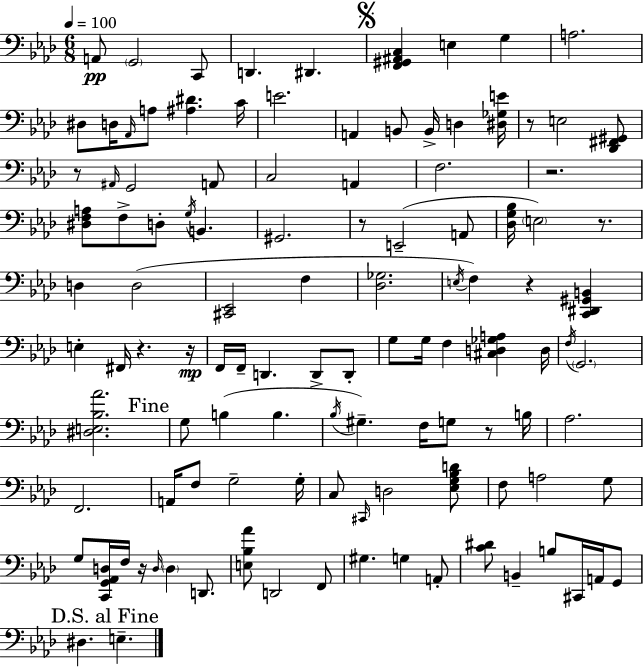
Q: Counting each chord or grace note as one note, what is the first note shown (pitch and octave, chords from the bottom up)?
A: A2